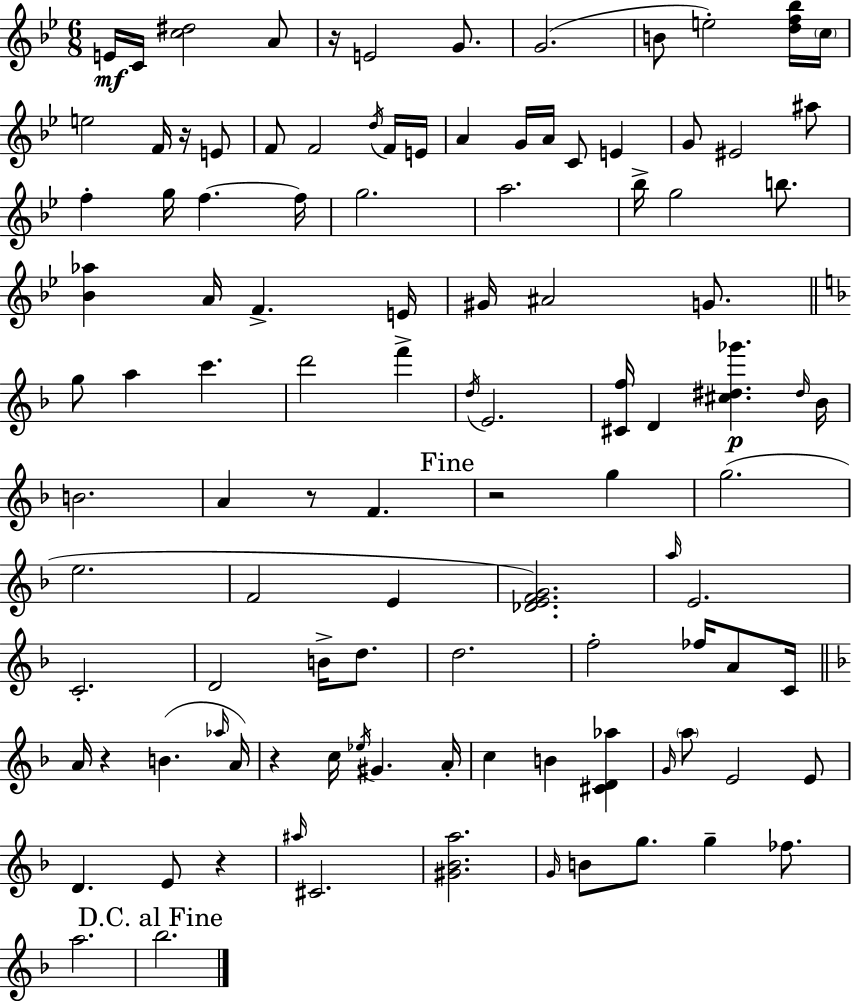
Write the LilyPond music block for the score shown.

{
  \clef treble
  \numericTimeSignature
  \time 6/8
  \key bes \major
  e'16\mf c'16 <c'' dis''>2 a'8 | r16 e'2 g'8. | g'2.( | b'8 e''2-.) <d'' f'' bes''>16 \parenthesize c''16 | \break e''2 f'16 r16 e'8 | f'8 f'2 \acciaccatura { d''16 } f'16 e'16 | a'4 g'16 a'16 c'8 e'4 | g'8 eis'2 ais''8 | \break f''4-. g''16 f''4.~ f''16 | g''2. | a''2. | bes''16-> g''2 b''8. | \break <bes' aes''>4 a'16 f'4.-> e'16 | gis'16 ais'2 g'8. | \bar "||" \break \key f \major g''8 a''4 c'''4. | d'''2 f'''4-> | \acciaccatura { d''16 } e'2. | <cis' f''>16 d'4 <cis'' dis'' ges'''>4.\p \grace { dis''16 } bes'16 | \break b'2. | a'4 r8 f'4. | \once \override Score.RehearsalMark.break-visibility = #begin-of-line-invisible \once \override Score.RehearsalMark.self-alignment-X = #RIGHT \mark "Fine" r2 g''4 | g''2.( | \break e''2. | f'2 e'4 | <des' e' f' g'>2.) | \grace { a''16 } e'2. | \break c'2.-. | d'2 b'16-> d''8. | d''2. | f''2-. fes''16 a'8 c'16 | \break \bar "||" \break \key f \major a'16 r4 b'4.( \grace { aes''16 } a'16) | r4 c''16 \acciaccatura { ees''16 } gis'4. a'16-. | c''4 b'4 <cis' d' aes''>4 | \grace { g'16 } \parenthesize a''8 e'2 e'8 | \break d'4. e'8 r4 | \grace { ais''16 } cis'2. | <gis' bes' a''>2. | \grace { g'16 } b'8 g''8. g''4-- fes''8. | \break a''2. | bes''2. | \once \override Score.RehearsalMark.break-visibility = #begin-of-line-invisible \once \override Score.RehearsalMark.self-alignment-X = #RIGHT \mark "D.C. al Fine" \bar "|."
}